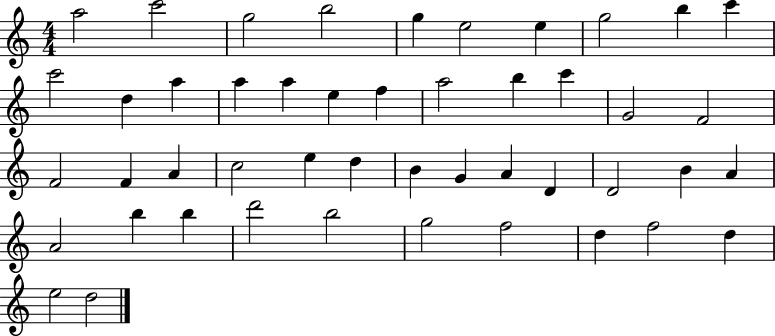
A5/h C6/h G5/h B5/h G5/q E5/h E5/q G5/h B5/q C6/q C6/h D5/q A5/q A5/q A5/q E5/q F5/q A5/h B5/q C6/q G4/h F4/h F4/h F4/q A4/q C5/h E5/q D5/q B4/q G4/q A4/q D4/q D4/h B4/q A4/q A4/h B5/q B5/q D6/h B5/h G5/h F5/h D5/q F5/h D5/q E5/h D5/h